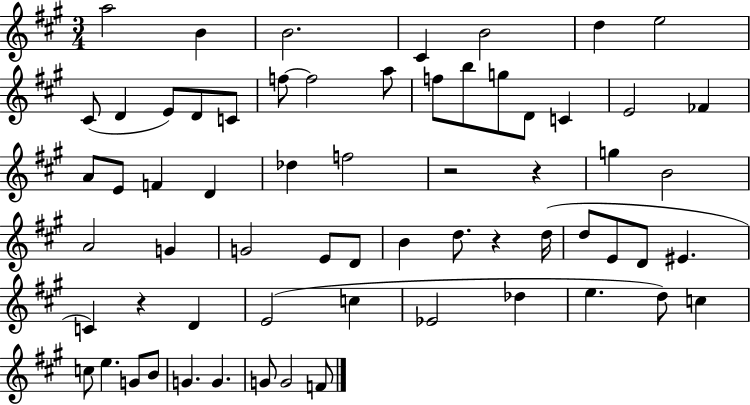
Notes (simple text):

A5/h B4/q B4/h. C#4/q B4/h D5/q E5/h C#4/e D4/q E4/e D4/e C4/e F5/e F5/h A5/e F5/e B5/e G5/e D4/e C4/q E4/h Fb4/q A4/e E4/e F4/q D4/q Db5/q F5/h R/h R/q G5/q B4/h A4/h G4/q G4/h E4/e D4/e B4/q D5/e. R/q D5/s D5/e E4/e D4/e E#4/q. C4/q R/q D4/q E4/h C5/q Eb4/h Db5/q E5/q. D5/e C5/q C5/e E5/q. G4/e B4/e G4/q. G4/q. G4/e G4/h F4/e